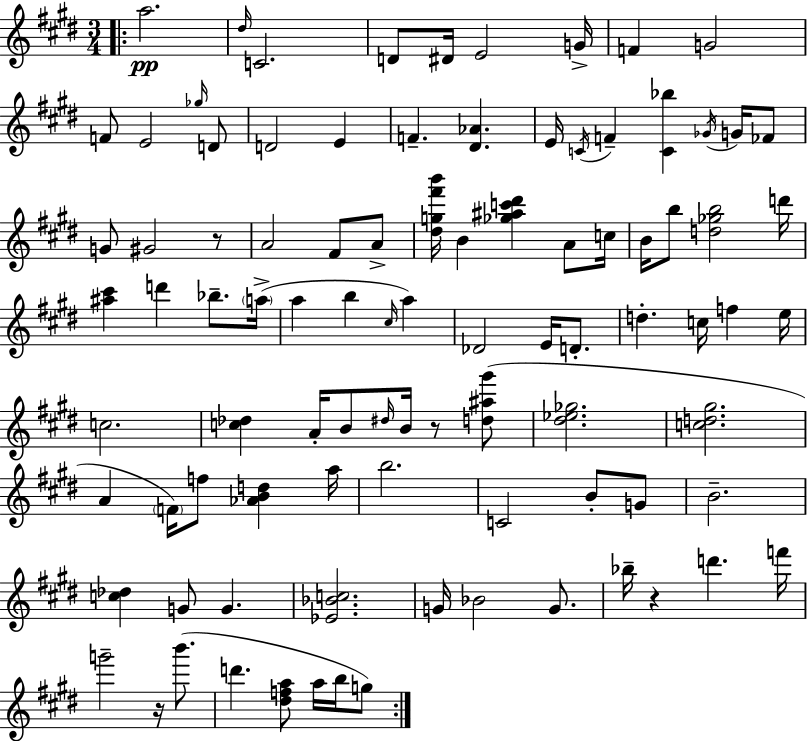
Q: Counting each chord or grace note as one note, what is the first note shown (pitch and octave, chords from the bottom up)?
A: A5